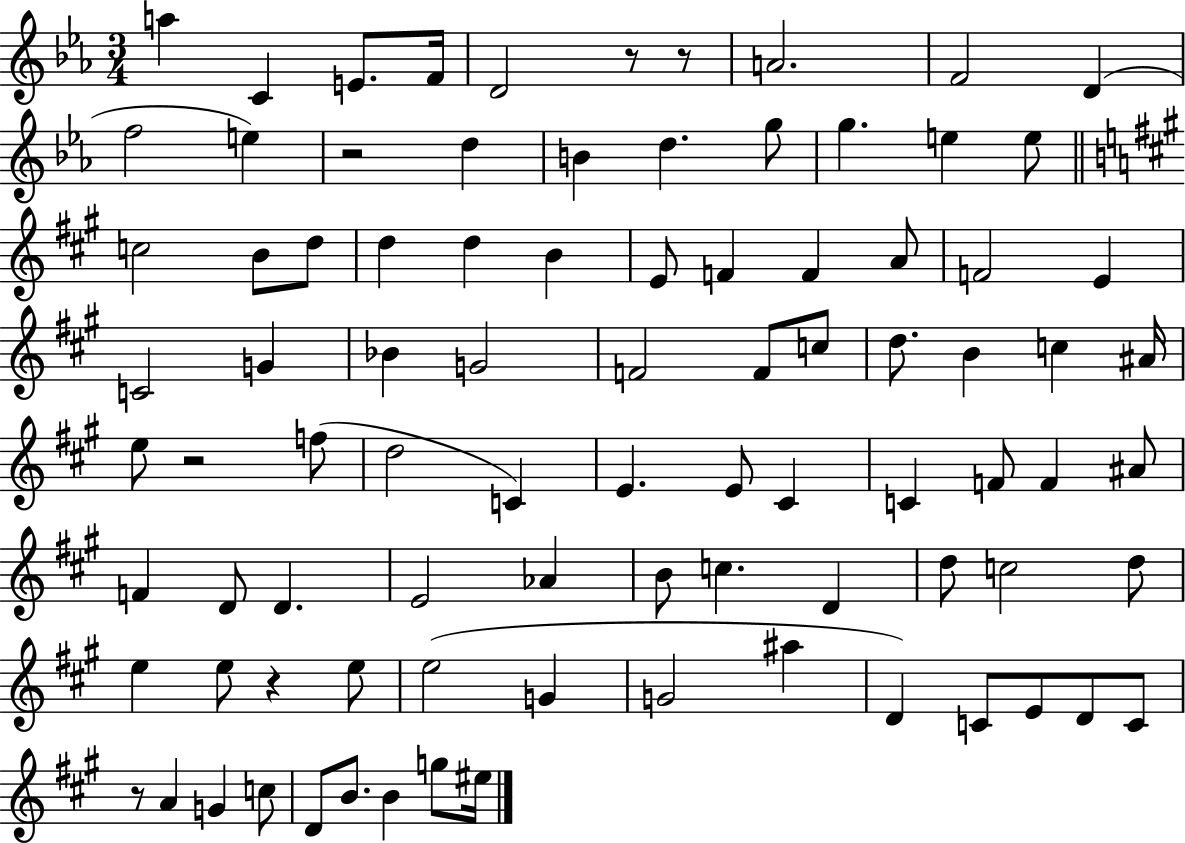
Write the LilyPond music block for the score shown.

{
  \clef treble
  \numericTimeSignature
  \time 3/4
  \key ees \major
  a''4 c'4 e'8. f'16 | d'2 r8 r8 | a'2. | f'2 d'4( | \break f''2 e''4) | r2 d''4 | b'4 d''4. g''8 | g''4. e''4 e''8 | \break \bar "||" \break \key a \major c''2 b'8 d''8 | d''4 d''4 b'4 | e'8 f'4 f'4 a'8 | f'2 e'4 | \break c'2 g'4 | bes'4 g'2 | f'2 f'8 c''8 | d''8. b'4 c''4 ais'16 | \break e''8 r2 f''8( | d''2 c'4) | e'4. e'8 cis'4 | c'4 f'8 f'4 ais'8 | \break f'4 d'8 d'4. | e'2 aes'4 | b'8 c''4. d'4 | d''8 c''2 d''8 | \break e''4 e''8 r4 e''8 | e''2( g'4 | g'2 ais''4 | d'4) c'8 e'8 d'8 c'8 | \break r8 a'4 g'4 c''8 | d'8 b'8. b'4 g''8 eis''16 | \bar "|."
}